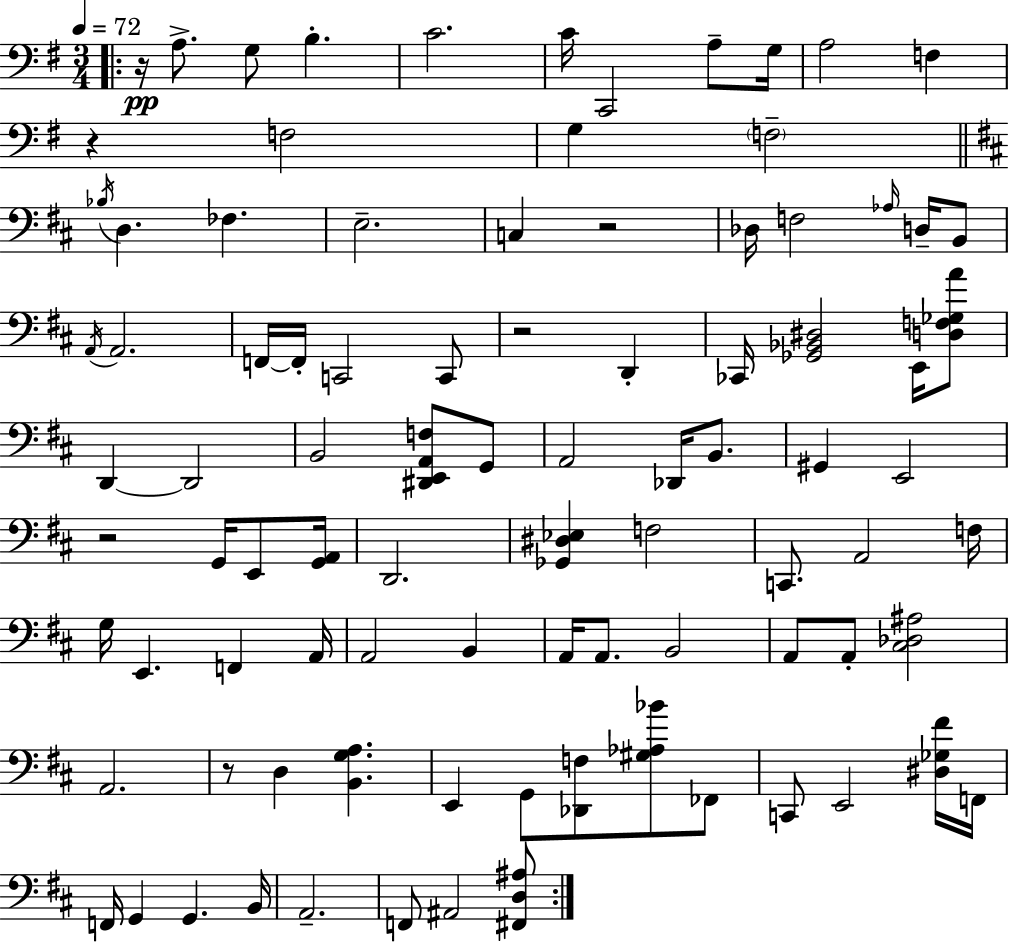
{
  \clef bass
  \numericTimeSignature
  \time 3/4
  \key g \major
  \tempo 4 = 72
  \repeat volta 2 { \bar ".|:" r16\pp a8.-> g8 b4.-. | c'2. | c'16 c,2 a8-- g16 | a2 f4 | \break r4 f2 | g4 \parenthesize f2-- | \bar "||" \break \key d \major \acciaccatura { bes16 } d4. fes4. | e2.-- | c4 r2 | des16 f2 \grace { aes16 } d16-- b,8 | \break \acciaccatura { a,16 } a,2. | f,16~ f,16-. c,2 c,8 | r2 d,4-. | ces,16 <ges, bes, dis>2 e,16 <d f ges a'>8 | \break d,4~ d,2 | b,2 <dis, e, a, f>8 g,8 | a,2 des,16 b,8. | gis,4 e,2 | \break r2 g,16 e,8 <g, a,>16 | d,2. | <ges, dis ees>4 f2 | c,8. a,2 f16 | \break g16 e,4. f,4 a,16 | a,2 b,4 | a,16 a,8. b,2 | a,8 a,8-. <cis des ais>2 | \break a,2. | r8 d4 <b, g a>4. | e,4 g,8 <des, f>8 <gis aes bes'>8 fes,8 | c,8 e,2 <dis ges fis'>16 f,16 | \break f,16 g,4 g,4. b,16 | a,2.-- | f,8 ais,2 <fis, d ais>8 | }
}